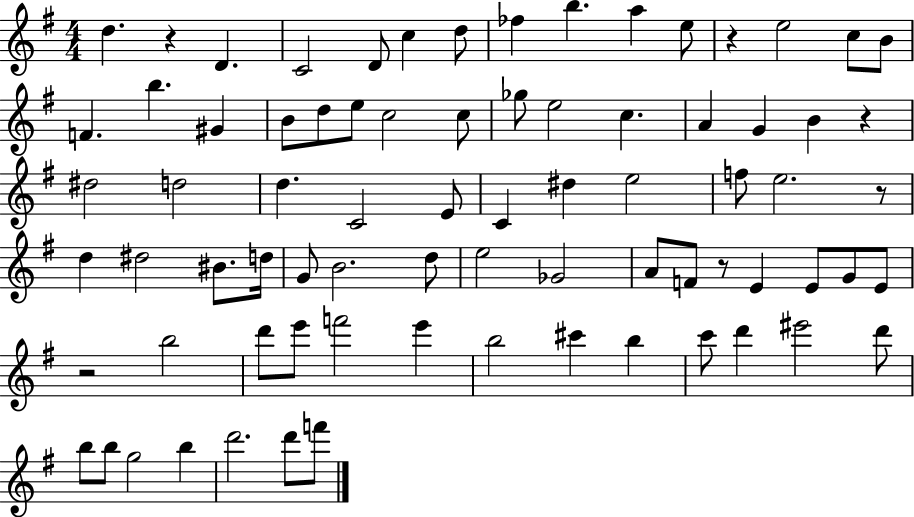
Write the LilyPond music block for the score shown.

{
  \clef treble
  \numericTimeSignature
  \time 4/4
  \key g \major
  d''4. r4 d'4. | c'2 d'8 c''4 d''8 | fes''4 b''4. a''4 e''8 | r4 e''2 c''8 b'8 | \break f'4. b''4. gis'4 | b'8 d''8 e''8 c''2 c''8 | ges''8 e''2 c''4. | a'4 g'4 b'4 r4 | \break dis''2 d''2 | d''4. c'2 e'8 | c'4 dis''4 e''2 | f''8 e''2. r8 | \break d''4 dis''2 bis'8. d''16 | g'8 b'2. d''8 | e''2 ges'2 | a'8 f'8 r8 e'4 e'8 g'8 e'8 | \break r2 b''2 | d'''8 e'''8 f'''2 e'''4 | b''2 cis'''4 b''4 | c'''8 d'''4 eis'''2 d'''8 | \break b''8 b''8 g''2 b''4 | d'''2. d'''8 f'''8 | \bar "|."
}